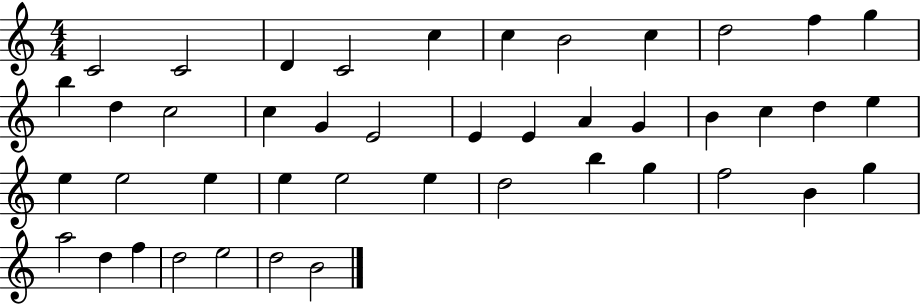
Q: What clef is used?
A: treble